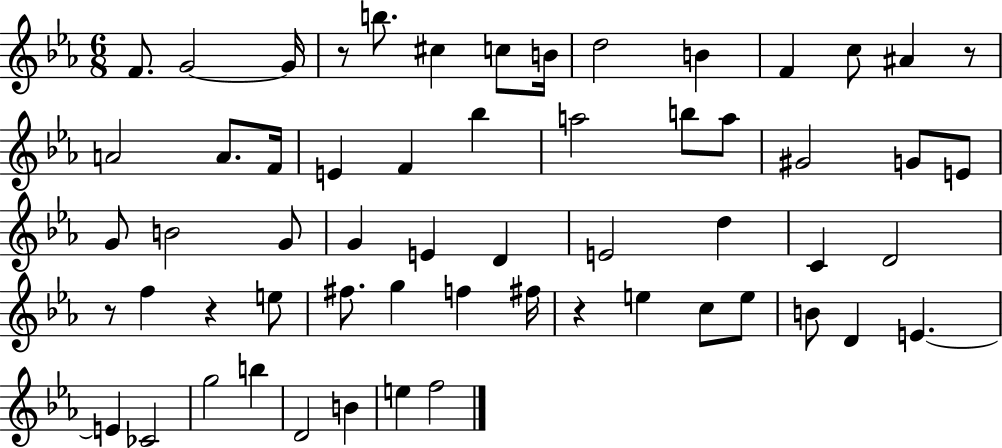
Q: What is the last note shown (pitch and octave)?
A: F5